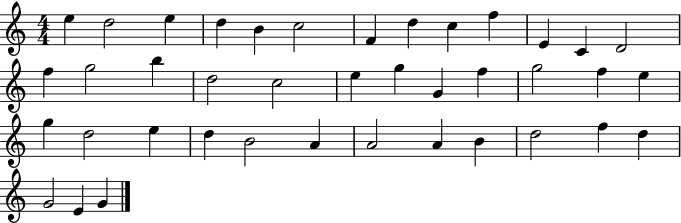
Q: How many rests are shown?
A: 0